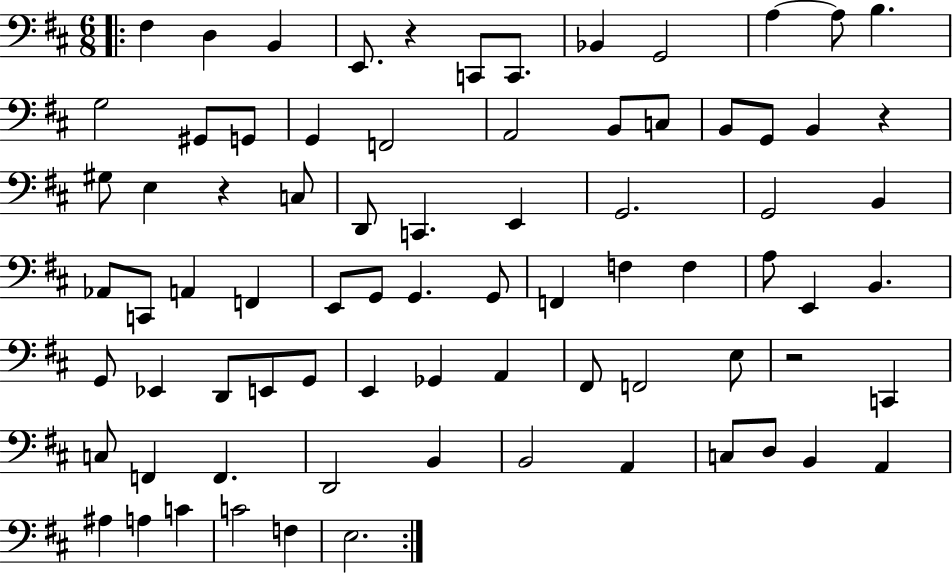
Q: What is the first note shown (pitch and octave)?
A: F#3